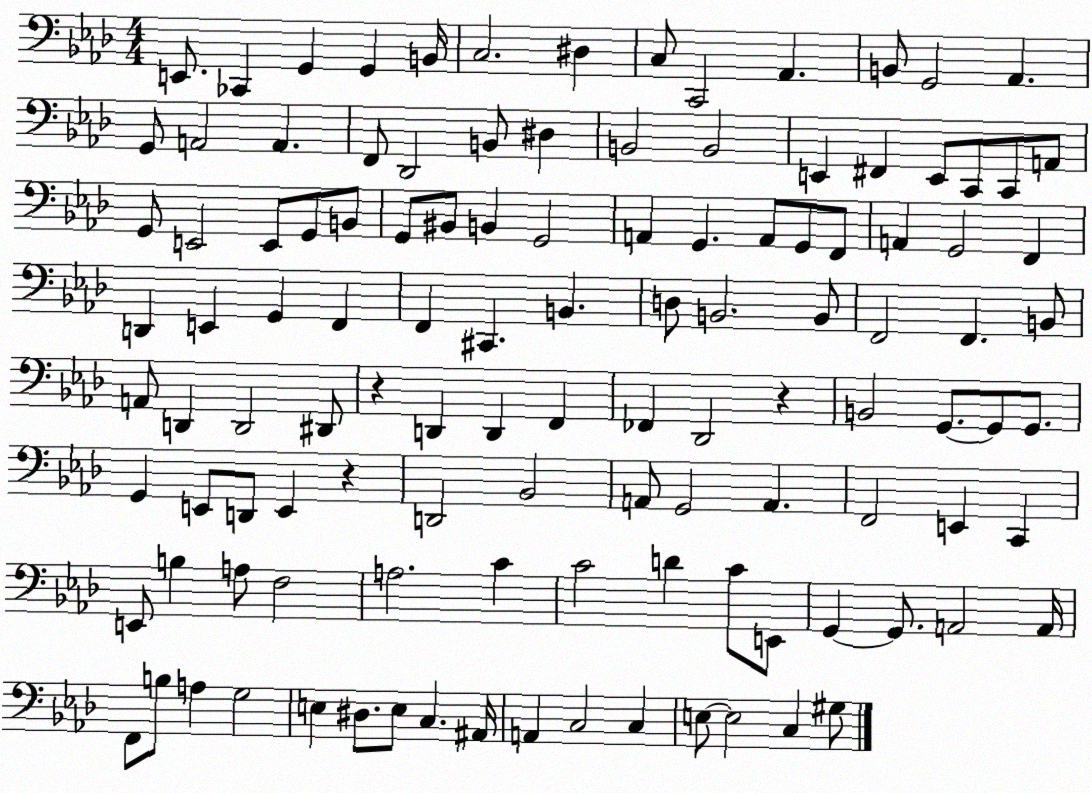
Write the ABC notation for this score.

X:1
T:
M:4/4
L:1/8
K:Ab clef=bass
=E,,3/2 _C,,2 G,,2 G,,2 =B,,/2 | C,6 ^D,2 | C, C,,4 A,,3 | =B,, G,,4 A,,3 |
G,, =A,,4 =A,,3 | F,, D,,4 =B,, ^D,2 | =B,,4 =B,,4 | =E,,2 ^F,,2 =E,, C,, C,, =A,, |
G,, =E,,4 =E,, G,, =B,, | G,, ^B,, =B,,2 G,,4 | =A,,2 G,,3 =A,, G,, F,, | =A,,2 G,,4 F,,2 |
=D,,2 =E,,2 G,,2 F,,2 | F,,2 ^C,,3 =B,,3 | =D, =B,,6 =B,, | F,,4 F,,3 =B,, |
=A,, =D,,2 =D,,4 ^D,, | z2 =D,,2 =D,,2 F,,2 | _F,,2 D,,4 z2 | =B,,4 G,,3/2- G,, G,,3/2 |
G,,2 =E,, =D,, =E,,2 z2 | =D,,4 B,,4 | =A,, G,,4 =A,,3 | F,,4 =E,,2 C,,2 |
=E,, =B,2 =A, F,4 | =A,6 C2 | C4 =D2 C =E,, | G,,2- G,,3/2 =A,,4 =A,,/2 |
F,, =B, =A,2 G,4 | =E,2 ^D,3/2 =E, C,3 ^A,,/2 | =A,,2 C,4 C,2 | =E,- =E,4 C,2 ^G, |]